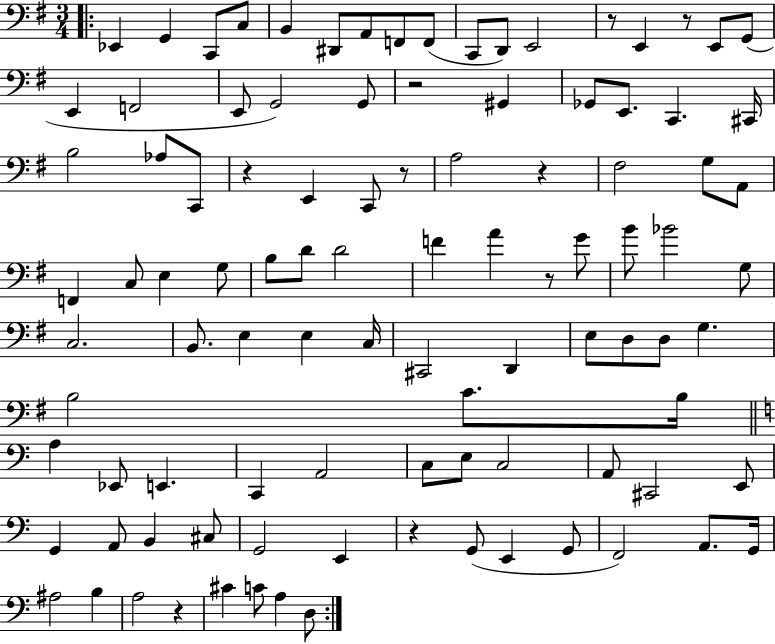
X:1
T:
M:3/4
L:1/8
K:G clef=bass
|: _E,,2 G,,2 C,, C, | B,,2 ^D,, A,, =F,, (=F,, | C,, D,,) E,,4 | z E,,2 z E,, (G,, |
E,,2 =F,,4 | E,, G,,4) G,, | z4 ^G,,2 | _G,, E,,3/2 C,,3 ^C,,/2 |
B,4 _A, C,, | z2 E,,2 C,, z | A,4 z2 | F,4 G, A,, |
=F,,2 C, E,2 G, | B, D D4 | =F2 A2 z G | B _B4 G, |
C,6 | B,,3/2 E,2 E,2 C,/2 | ^C,,4 D,,2 | E, D, D, G,3 |
B,4 C3/2 B,/2 ||
K:Am clef=bass
A,2 _E,, =E,,3 | C,,2 A,,4 | C, E, C,4 | A,, ^C,,4 E,, |
G,,2 A,, B,,2 ^C, | G,,4 E,,2 | z2 (G,, E,,2 G,, | F,,4) A,,3/2 G,,/2 |
^A,4 B,2 | A,4 z2 | ^C2 =C A,2 D, :|